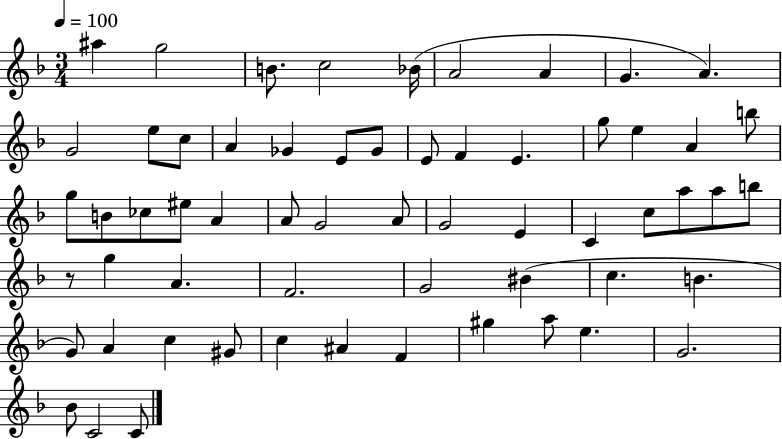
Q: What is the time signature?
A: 3/4